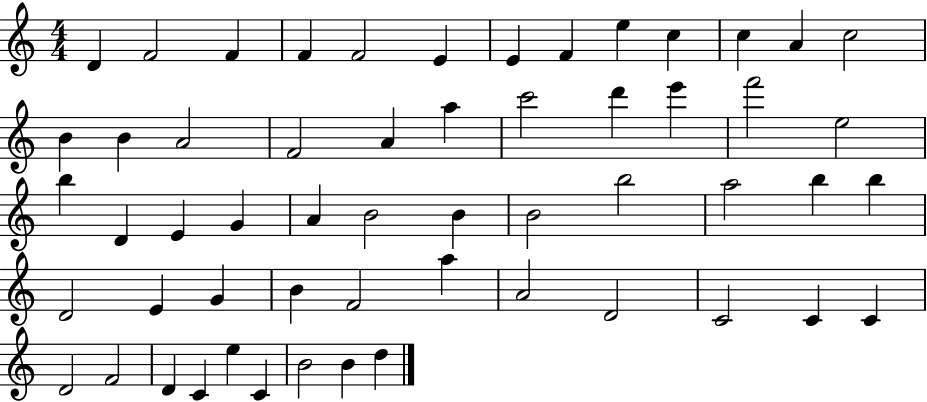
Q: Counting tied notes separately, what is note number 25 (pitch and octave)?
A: B5